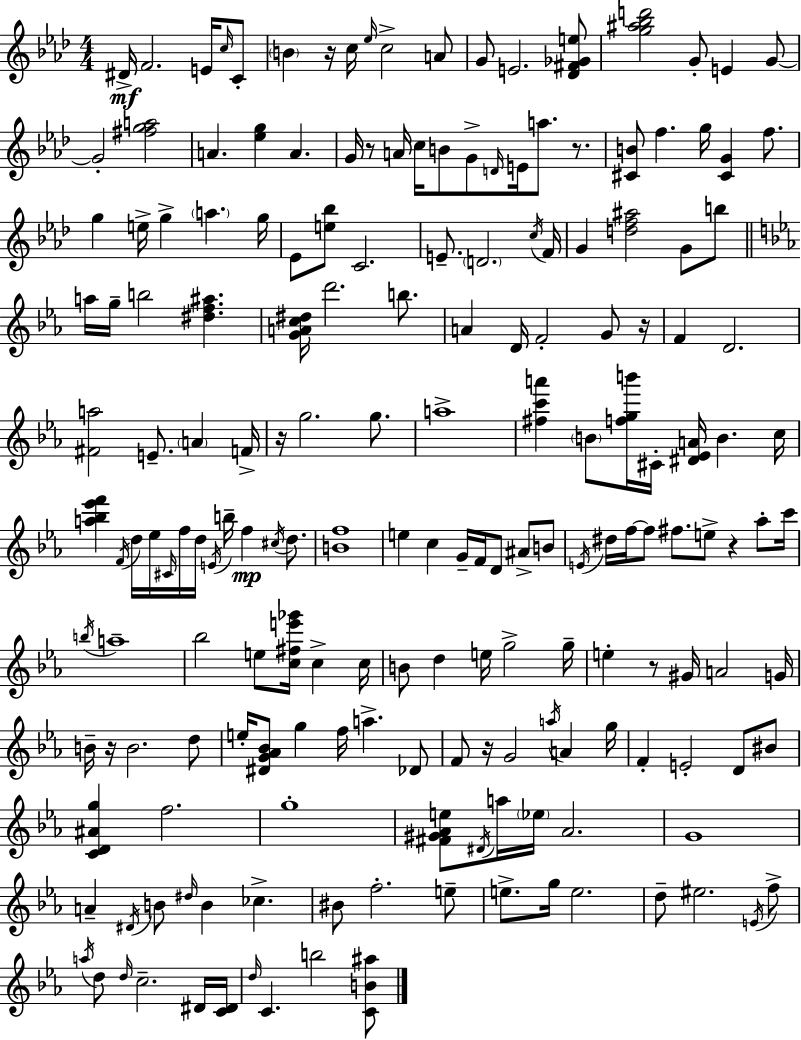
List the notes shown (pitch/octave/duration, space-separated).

D#4/s F4/h. E4/s {C5/s} C4/e B4/q R/s C5/s {Eb5/s} C5/h A4/e G4/e E4/h. [Db4,F#4,Gb4,E5]/e [G5,A#5,Bb5,D6]/h G4/e E4/q G4/e G4/h [F#5,G5,A5]/h A4/q. [Eb5,G5]/q A4/q. G4/s R/e A4/s C5/s B4/e G4/e {D4/s} E4/s A5/e. R/e. [C#4,B4]/e F5/q. G5/s [C#4,G4]/q F5/e. G5/q E5/s G5/q A5/q. G5/s Eb4/e [E5,Bb5]/e C4/h. E4/e. D4/h. {C5/s} F4/s G4/q [D5,F5,A#5]/h G4/e B5/e A5/s G5/s B5/h [D#5,F5,A#5]/q. [G4,A4,C5,D#5]/s D6/h. B5/e. A4/q D4/s F4/h G4/e R/s F4/q D4/h. [F#4,A5]/h E4/e. A4/q F4/s R/s G5/h. G5/e. A5/w [F#5,C6,A6]/q B4/e [F5,G5,B6]/s C#4/s [D#4,Eb4,A4]/s B4/q. C5/s [A5,Bb5,Eb6,F6]/q {F4/s} D5/s Eb5/s {C#4/s} F5/s D5/s {E4/s} B5/s F5/q {C#5/s} D5/e. [B4,F5]/w E5/q C5/q G4/s F4/s D4/e A#4/e B4/e {E4/s} D#5/s F5/s F5/e F#5/e. E5/e R/q Ab5/e C6/s {B5/s} A5/w Bb5/h E5/e [C5,F#5,E6,Gb6]/s C5/q C5/s B4/e D5/q E5/s G5/h G5/s E5/q R/e G#4/s A4/h G4/s B4/s R/s B4/h. D5/e E5/s [D#4,G4,Ab4,Bb4]/e G5/q F5/s A5/q. Db4/e F4/e R/s G4/h {A5/s} A4/q G5/s F4/q E4/h D4/e B#4/e [C4,D4,A#4,G5]/q F5/h. G5/w [F#4,G#4,Ab4,E5]/e {D#4/s} A5/s Eb5/s Ab4/h. G4/w A4/q {D#4/s} B4/e {D#5/s} B4/q Cb5/q. B#4/e F5/h. E5/e E5/e. G5/s E5/h. D5/e E#5/h. {E4/s} F5/e {A5/s} D5/e {D5/s} C5/h. D#4/s [C4,D#4]/s {D5/s} C4/q. B5/h [C4,B4,A#5]/e